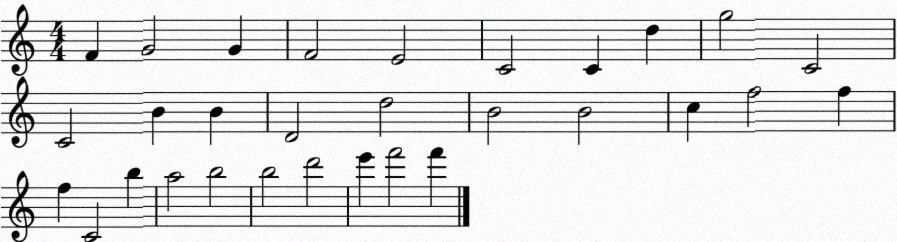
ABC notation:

X:1
T:
M:4/4
L:1/8
K:C
F2 G4 G2 | F4 E4 | C4 C2 d2 | g4 C4 |
C4 B2 B2 | D4 d4 | B4 B4 | c2 f4 f2 |
f2 C4 b2 | a4 b4 | b4 d'4 | e'2 f'4 f'2 |]